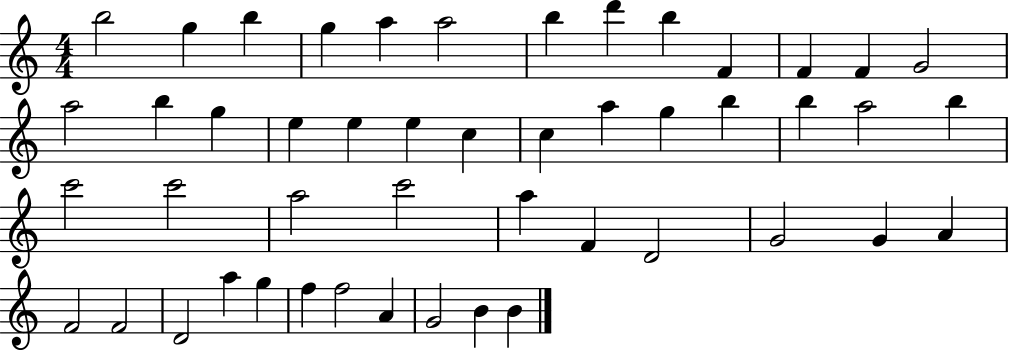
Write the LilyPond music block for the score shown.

{
  \clef treble
  \numericTimeSignature
  \time 4/4
  \key c \major
  b''2 g''4 b''4 | g''4 a''4 a''2 | b''4 d'''4 b''4 f'4 | f'4 f'4 g'2 | \break a''2 b''4 g''4 | e''4 e''4 e''4 c''4 | c''4 a''4 g''4 b''4 | b''4 a''2 b''4 | \break c'''2 c'''2 | a''2 c'''2 | a''4 f'4 d'2 | g'2 g'4 a'4 | \break f'2 f'2 | d'2 a''4 g''4 | f''4 f''2 a'4 | g'2 b'4 b'4 | \break \bar "|."
}